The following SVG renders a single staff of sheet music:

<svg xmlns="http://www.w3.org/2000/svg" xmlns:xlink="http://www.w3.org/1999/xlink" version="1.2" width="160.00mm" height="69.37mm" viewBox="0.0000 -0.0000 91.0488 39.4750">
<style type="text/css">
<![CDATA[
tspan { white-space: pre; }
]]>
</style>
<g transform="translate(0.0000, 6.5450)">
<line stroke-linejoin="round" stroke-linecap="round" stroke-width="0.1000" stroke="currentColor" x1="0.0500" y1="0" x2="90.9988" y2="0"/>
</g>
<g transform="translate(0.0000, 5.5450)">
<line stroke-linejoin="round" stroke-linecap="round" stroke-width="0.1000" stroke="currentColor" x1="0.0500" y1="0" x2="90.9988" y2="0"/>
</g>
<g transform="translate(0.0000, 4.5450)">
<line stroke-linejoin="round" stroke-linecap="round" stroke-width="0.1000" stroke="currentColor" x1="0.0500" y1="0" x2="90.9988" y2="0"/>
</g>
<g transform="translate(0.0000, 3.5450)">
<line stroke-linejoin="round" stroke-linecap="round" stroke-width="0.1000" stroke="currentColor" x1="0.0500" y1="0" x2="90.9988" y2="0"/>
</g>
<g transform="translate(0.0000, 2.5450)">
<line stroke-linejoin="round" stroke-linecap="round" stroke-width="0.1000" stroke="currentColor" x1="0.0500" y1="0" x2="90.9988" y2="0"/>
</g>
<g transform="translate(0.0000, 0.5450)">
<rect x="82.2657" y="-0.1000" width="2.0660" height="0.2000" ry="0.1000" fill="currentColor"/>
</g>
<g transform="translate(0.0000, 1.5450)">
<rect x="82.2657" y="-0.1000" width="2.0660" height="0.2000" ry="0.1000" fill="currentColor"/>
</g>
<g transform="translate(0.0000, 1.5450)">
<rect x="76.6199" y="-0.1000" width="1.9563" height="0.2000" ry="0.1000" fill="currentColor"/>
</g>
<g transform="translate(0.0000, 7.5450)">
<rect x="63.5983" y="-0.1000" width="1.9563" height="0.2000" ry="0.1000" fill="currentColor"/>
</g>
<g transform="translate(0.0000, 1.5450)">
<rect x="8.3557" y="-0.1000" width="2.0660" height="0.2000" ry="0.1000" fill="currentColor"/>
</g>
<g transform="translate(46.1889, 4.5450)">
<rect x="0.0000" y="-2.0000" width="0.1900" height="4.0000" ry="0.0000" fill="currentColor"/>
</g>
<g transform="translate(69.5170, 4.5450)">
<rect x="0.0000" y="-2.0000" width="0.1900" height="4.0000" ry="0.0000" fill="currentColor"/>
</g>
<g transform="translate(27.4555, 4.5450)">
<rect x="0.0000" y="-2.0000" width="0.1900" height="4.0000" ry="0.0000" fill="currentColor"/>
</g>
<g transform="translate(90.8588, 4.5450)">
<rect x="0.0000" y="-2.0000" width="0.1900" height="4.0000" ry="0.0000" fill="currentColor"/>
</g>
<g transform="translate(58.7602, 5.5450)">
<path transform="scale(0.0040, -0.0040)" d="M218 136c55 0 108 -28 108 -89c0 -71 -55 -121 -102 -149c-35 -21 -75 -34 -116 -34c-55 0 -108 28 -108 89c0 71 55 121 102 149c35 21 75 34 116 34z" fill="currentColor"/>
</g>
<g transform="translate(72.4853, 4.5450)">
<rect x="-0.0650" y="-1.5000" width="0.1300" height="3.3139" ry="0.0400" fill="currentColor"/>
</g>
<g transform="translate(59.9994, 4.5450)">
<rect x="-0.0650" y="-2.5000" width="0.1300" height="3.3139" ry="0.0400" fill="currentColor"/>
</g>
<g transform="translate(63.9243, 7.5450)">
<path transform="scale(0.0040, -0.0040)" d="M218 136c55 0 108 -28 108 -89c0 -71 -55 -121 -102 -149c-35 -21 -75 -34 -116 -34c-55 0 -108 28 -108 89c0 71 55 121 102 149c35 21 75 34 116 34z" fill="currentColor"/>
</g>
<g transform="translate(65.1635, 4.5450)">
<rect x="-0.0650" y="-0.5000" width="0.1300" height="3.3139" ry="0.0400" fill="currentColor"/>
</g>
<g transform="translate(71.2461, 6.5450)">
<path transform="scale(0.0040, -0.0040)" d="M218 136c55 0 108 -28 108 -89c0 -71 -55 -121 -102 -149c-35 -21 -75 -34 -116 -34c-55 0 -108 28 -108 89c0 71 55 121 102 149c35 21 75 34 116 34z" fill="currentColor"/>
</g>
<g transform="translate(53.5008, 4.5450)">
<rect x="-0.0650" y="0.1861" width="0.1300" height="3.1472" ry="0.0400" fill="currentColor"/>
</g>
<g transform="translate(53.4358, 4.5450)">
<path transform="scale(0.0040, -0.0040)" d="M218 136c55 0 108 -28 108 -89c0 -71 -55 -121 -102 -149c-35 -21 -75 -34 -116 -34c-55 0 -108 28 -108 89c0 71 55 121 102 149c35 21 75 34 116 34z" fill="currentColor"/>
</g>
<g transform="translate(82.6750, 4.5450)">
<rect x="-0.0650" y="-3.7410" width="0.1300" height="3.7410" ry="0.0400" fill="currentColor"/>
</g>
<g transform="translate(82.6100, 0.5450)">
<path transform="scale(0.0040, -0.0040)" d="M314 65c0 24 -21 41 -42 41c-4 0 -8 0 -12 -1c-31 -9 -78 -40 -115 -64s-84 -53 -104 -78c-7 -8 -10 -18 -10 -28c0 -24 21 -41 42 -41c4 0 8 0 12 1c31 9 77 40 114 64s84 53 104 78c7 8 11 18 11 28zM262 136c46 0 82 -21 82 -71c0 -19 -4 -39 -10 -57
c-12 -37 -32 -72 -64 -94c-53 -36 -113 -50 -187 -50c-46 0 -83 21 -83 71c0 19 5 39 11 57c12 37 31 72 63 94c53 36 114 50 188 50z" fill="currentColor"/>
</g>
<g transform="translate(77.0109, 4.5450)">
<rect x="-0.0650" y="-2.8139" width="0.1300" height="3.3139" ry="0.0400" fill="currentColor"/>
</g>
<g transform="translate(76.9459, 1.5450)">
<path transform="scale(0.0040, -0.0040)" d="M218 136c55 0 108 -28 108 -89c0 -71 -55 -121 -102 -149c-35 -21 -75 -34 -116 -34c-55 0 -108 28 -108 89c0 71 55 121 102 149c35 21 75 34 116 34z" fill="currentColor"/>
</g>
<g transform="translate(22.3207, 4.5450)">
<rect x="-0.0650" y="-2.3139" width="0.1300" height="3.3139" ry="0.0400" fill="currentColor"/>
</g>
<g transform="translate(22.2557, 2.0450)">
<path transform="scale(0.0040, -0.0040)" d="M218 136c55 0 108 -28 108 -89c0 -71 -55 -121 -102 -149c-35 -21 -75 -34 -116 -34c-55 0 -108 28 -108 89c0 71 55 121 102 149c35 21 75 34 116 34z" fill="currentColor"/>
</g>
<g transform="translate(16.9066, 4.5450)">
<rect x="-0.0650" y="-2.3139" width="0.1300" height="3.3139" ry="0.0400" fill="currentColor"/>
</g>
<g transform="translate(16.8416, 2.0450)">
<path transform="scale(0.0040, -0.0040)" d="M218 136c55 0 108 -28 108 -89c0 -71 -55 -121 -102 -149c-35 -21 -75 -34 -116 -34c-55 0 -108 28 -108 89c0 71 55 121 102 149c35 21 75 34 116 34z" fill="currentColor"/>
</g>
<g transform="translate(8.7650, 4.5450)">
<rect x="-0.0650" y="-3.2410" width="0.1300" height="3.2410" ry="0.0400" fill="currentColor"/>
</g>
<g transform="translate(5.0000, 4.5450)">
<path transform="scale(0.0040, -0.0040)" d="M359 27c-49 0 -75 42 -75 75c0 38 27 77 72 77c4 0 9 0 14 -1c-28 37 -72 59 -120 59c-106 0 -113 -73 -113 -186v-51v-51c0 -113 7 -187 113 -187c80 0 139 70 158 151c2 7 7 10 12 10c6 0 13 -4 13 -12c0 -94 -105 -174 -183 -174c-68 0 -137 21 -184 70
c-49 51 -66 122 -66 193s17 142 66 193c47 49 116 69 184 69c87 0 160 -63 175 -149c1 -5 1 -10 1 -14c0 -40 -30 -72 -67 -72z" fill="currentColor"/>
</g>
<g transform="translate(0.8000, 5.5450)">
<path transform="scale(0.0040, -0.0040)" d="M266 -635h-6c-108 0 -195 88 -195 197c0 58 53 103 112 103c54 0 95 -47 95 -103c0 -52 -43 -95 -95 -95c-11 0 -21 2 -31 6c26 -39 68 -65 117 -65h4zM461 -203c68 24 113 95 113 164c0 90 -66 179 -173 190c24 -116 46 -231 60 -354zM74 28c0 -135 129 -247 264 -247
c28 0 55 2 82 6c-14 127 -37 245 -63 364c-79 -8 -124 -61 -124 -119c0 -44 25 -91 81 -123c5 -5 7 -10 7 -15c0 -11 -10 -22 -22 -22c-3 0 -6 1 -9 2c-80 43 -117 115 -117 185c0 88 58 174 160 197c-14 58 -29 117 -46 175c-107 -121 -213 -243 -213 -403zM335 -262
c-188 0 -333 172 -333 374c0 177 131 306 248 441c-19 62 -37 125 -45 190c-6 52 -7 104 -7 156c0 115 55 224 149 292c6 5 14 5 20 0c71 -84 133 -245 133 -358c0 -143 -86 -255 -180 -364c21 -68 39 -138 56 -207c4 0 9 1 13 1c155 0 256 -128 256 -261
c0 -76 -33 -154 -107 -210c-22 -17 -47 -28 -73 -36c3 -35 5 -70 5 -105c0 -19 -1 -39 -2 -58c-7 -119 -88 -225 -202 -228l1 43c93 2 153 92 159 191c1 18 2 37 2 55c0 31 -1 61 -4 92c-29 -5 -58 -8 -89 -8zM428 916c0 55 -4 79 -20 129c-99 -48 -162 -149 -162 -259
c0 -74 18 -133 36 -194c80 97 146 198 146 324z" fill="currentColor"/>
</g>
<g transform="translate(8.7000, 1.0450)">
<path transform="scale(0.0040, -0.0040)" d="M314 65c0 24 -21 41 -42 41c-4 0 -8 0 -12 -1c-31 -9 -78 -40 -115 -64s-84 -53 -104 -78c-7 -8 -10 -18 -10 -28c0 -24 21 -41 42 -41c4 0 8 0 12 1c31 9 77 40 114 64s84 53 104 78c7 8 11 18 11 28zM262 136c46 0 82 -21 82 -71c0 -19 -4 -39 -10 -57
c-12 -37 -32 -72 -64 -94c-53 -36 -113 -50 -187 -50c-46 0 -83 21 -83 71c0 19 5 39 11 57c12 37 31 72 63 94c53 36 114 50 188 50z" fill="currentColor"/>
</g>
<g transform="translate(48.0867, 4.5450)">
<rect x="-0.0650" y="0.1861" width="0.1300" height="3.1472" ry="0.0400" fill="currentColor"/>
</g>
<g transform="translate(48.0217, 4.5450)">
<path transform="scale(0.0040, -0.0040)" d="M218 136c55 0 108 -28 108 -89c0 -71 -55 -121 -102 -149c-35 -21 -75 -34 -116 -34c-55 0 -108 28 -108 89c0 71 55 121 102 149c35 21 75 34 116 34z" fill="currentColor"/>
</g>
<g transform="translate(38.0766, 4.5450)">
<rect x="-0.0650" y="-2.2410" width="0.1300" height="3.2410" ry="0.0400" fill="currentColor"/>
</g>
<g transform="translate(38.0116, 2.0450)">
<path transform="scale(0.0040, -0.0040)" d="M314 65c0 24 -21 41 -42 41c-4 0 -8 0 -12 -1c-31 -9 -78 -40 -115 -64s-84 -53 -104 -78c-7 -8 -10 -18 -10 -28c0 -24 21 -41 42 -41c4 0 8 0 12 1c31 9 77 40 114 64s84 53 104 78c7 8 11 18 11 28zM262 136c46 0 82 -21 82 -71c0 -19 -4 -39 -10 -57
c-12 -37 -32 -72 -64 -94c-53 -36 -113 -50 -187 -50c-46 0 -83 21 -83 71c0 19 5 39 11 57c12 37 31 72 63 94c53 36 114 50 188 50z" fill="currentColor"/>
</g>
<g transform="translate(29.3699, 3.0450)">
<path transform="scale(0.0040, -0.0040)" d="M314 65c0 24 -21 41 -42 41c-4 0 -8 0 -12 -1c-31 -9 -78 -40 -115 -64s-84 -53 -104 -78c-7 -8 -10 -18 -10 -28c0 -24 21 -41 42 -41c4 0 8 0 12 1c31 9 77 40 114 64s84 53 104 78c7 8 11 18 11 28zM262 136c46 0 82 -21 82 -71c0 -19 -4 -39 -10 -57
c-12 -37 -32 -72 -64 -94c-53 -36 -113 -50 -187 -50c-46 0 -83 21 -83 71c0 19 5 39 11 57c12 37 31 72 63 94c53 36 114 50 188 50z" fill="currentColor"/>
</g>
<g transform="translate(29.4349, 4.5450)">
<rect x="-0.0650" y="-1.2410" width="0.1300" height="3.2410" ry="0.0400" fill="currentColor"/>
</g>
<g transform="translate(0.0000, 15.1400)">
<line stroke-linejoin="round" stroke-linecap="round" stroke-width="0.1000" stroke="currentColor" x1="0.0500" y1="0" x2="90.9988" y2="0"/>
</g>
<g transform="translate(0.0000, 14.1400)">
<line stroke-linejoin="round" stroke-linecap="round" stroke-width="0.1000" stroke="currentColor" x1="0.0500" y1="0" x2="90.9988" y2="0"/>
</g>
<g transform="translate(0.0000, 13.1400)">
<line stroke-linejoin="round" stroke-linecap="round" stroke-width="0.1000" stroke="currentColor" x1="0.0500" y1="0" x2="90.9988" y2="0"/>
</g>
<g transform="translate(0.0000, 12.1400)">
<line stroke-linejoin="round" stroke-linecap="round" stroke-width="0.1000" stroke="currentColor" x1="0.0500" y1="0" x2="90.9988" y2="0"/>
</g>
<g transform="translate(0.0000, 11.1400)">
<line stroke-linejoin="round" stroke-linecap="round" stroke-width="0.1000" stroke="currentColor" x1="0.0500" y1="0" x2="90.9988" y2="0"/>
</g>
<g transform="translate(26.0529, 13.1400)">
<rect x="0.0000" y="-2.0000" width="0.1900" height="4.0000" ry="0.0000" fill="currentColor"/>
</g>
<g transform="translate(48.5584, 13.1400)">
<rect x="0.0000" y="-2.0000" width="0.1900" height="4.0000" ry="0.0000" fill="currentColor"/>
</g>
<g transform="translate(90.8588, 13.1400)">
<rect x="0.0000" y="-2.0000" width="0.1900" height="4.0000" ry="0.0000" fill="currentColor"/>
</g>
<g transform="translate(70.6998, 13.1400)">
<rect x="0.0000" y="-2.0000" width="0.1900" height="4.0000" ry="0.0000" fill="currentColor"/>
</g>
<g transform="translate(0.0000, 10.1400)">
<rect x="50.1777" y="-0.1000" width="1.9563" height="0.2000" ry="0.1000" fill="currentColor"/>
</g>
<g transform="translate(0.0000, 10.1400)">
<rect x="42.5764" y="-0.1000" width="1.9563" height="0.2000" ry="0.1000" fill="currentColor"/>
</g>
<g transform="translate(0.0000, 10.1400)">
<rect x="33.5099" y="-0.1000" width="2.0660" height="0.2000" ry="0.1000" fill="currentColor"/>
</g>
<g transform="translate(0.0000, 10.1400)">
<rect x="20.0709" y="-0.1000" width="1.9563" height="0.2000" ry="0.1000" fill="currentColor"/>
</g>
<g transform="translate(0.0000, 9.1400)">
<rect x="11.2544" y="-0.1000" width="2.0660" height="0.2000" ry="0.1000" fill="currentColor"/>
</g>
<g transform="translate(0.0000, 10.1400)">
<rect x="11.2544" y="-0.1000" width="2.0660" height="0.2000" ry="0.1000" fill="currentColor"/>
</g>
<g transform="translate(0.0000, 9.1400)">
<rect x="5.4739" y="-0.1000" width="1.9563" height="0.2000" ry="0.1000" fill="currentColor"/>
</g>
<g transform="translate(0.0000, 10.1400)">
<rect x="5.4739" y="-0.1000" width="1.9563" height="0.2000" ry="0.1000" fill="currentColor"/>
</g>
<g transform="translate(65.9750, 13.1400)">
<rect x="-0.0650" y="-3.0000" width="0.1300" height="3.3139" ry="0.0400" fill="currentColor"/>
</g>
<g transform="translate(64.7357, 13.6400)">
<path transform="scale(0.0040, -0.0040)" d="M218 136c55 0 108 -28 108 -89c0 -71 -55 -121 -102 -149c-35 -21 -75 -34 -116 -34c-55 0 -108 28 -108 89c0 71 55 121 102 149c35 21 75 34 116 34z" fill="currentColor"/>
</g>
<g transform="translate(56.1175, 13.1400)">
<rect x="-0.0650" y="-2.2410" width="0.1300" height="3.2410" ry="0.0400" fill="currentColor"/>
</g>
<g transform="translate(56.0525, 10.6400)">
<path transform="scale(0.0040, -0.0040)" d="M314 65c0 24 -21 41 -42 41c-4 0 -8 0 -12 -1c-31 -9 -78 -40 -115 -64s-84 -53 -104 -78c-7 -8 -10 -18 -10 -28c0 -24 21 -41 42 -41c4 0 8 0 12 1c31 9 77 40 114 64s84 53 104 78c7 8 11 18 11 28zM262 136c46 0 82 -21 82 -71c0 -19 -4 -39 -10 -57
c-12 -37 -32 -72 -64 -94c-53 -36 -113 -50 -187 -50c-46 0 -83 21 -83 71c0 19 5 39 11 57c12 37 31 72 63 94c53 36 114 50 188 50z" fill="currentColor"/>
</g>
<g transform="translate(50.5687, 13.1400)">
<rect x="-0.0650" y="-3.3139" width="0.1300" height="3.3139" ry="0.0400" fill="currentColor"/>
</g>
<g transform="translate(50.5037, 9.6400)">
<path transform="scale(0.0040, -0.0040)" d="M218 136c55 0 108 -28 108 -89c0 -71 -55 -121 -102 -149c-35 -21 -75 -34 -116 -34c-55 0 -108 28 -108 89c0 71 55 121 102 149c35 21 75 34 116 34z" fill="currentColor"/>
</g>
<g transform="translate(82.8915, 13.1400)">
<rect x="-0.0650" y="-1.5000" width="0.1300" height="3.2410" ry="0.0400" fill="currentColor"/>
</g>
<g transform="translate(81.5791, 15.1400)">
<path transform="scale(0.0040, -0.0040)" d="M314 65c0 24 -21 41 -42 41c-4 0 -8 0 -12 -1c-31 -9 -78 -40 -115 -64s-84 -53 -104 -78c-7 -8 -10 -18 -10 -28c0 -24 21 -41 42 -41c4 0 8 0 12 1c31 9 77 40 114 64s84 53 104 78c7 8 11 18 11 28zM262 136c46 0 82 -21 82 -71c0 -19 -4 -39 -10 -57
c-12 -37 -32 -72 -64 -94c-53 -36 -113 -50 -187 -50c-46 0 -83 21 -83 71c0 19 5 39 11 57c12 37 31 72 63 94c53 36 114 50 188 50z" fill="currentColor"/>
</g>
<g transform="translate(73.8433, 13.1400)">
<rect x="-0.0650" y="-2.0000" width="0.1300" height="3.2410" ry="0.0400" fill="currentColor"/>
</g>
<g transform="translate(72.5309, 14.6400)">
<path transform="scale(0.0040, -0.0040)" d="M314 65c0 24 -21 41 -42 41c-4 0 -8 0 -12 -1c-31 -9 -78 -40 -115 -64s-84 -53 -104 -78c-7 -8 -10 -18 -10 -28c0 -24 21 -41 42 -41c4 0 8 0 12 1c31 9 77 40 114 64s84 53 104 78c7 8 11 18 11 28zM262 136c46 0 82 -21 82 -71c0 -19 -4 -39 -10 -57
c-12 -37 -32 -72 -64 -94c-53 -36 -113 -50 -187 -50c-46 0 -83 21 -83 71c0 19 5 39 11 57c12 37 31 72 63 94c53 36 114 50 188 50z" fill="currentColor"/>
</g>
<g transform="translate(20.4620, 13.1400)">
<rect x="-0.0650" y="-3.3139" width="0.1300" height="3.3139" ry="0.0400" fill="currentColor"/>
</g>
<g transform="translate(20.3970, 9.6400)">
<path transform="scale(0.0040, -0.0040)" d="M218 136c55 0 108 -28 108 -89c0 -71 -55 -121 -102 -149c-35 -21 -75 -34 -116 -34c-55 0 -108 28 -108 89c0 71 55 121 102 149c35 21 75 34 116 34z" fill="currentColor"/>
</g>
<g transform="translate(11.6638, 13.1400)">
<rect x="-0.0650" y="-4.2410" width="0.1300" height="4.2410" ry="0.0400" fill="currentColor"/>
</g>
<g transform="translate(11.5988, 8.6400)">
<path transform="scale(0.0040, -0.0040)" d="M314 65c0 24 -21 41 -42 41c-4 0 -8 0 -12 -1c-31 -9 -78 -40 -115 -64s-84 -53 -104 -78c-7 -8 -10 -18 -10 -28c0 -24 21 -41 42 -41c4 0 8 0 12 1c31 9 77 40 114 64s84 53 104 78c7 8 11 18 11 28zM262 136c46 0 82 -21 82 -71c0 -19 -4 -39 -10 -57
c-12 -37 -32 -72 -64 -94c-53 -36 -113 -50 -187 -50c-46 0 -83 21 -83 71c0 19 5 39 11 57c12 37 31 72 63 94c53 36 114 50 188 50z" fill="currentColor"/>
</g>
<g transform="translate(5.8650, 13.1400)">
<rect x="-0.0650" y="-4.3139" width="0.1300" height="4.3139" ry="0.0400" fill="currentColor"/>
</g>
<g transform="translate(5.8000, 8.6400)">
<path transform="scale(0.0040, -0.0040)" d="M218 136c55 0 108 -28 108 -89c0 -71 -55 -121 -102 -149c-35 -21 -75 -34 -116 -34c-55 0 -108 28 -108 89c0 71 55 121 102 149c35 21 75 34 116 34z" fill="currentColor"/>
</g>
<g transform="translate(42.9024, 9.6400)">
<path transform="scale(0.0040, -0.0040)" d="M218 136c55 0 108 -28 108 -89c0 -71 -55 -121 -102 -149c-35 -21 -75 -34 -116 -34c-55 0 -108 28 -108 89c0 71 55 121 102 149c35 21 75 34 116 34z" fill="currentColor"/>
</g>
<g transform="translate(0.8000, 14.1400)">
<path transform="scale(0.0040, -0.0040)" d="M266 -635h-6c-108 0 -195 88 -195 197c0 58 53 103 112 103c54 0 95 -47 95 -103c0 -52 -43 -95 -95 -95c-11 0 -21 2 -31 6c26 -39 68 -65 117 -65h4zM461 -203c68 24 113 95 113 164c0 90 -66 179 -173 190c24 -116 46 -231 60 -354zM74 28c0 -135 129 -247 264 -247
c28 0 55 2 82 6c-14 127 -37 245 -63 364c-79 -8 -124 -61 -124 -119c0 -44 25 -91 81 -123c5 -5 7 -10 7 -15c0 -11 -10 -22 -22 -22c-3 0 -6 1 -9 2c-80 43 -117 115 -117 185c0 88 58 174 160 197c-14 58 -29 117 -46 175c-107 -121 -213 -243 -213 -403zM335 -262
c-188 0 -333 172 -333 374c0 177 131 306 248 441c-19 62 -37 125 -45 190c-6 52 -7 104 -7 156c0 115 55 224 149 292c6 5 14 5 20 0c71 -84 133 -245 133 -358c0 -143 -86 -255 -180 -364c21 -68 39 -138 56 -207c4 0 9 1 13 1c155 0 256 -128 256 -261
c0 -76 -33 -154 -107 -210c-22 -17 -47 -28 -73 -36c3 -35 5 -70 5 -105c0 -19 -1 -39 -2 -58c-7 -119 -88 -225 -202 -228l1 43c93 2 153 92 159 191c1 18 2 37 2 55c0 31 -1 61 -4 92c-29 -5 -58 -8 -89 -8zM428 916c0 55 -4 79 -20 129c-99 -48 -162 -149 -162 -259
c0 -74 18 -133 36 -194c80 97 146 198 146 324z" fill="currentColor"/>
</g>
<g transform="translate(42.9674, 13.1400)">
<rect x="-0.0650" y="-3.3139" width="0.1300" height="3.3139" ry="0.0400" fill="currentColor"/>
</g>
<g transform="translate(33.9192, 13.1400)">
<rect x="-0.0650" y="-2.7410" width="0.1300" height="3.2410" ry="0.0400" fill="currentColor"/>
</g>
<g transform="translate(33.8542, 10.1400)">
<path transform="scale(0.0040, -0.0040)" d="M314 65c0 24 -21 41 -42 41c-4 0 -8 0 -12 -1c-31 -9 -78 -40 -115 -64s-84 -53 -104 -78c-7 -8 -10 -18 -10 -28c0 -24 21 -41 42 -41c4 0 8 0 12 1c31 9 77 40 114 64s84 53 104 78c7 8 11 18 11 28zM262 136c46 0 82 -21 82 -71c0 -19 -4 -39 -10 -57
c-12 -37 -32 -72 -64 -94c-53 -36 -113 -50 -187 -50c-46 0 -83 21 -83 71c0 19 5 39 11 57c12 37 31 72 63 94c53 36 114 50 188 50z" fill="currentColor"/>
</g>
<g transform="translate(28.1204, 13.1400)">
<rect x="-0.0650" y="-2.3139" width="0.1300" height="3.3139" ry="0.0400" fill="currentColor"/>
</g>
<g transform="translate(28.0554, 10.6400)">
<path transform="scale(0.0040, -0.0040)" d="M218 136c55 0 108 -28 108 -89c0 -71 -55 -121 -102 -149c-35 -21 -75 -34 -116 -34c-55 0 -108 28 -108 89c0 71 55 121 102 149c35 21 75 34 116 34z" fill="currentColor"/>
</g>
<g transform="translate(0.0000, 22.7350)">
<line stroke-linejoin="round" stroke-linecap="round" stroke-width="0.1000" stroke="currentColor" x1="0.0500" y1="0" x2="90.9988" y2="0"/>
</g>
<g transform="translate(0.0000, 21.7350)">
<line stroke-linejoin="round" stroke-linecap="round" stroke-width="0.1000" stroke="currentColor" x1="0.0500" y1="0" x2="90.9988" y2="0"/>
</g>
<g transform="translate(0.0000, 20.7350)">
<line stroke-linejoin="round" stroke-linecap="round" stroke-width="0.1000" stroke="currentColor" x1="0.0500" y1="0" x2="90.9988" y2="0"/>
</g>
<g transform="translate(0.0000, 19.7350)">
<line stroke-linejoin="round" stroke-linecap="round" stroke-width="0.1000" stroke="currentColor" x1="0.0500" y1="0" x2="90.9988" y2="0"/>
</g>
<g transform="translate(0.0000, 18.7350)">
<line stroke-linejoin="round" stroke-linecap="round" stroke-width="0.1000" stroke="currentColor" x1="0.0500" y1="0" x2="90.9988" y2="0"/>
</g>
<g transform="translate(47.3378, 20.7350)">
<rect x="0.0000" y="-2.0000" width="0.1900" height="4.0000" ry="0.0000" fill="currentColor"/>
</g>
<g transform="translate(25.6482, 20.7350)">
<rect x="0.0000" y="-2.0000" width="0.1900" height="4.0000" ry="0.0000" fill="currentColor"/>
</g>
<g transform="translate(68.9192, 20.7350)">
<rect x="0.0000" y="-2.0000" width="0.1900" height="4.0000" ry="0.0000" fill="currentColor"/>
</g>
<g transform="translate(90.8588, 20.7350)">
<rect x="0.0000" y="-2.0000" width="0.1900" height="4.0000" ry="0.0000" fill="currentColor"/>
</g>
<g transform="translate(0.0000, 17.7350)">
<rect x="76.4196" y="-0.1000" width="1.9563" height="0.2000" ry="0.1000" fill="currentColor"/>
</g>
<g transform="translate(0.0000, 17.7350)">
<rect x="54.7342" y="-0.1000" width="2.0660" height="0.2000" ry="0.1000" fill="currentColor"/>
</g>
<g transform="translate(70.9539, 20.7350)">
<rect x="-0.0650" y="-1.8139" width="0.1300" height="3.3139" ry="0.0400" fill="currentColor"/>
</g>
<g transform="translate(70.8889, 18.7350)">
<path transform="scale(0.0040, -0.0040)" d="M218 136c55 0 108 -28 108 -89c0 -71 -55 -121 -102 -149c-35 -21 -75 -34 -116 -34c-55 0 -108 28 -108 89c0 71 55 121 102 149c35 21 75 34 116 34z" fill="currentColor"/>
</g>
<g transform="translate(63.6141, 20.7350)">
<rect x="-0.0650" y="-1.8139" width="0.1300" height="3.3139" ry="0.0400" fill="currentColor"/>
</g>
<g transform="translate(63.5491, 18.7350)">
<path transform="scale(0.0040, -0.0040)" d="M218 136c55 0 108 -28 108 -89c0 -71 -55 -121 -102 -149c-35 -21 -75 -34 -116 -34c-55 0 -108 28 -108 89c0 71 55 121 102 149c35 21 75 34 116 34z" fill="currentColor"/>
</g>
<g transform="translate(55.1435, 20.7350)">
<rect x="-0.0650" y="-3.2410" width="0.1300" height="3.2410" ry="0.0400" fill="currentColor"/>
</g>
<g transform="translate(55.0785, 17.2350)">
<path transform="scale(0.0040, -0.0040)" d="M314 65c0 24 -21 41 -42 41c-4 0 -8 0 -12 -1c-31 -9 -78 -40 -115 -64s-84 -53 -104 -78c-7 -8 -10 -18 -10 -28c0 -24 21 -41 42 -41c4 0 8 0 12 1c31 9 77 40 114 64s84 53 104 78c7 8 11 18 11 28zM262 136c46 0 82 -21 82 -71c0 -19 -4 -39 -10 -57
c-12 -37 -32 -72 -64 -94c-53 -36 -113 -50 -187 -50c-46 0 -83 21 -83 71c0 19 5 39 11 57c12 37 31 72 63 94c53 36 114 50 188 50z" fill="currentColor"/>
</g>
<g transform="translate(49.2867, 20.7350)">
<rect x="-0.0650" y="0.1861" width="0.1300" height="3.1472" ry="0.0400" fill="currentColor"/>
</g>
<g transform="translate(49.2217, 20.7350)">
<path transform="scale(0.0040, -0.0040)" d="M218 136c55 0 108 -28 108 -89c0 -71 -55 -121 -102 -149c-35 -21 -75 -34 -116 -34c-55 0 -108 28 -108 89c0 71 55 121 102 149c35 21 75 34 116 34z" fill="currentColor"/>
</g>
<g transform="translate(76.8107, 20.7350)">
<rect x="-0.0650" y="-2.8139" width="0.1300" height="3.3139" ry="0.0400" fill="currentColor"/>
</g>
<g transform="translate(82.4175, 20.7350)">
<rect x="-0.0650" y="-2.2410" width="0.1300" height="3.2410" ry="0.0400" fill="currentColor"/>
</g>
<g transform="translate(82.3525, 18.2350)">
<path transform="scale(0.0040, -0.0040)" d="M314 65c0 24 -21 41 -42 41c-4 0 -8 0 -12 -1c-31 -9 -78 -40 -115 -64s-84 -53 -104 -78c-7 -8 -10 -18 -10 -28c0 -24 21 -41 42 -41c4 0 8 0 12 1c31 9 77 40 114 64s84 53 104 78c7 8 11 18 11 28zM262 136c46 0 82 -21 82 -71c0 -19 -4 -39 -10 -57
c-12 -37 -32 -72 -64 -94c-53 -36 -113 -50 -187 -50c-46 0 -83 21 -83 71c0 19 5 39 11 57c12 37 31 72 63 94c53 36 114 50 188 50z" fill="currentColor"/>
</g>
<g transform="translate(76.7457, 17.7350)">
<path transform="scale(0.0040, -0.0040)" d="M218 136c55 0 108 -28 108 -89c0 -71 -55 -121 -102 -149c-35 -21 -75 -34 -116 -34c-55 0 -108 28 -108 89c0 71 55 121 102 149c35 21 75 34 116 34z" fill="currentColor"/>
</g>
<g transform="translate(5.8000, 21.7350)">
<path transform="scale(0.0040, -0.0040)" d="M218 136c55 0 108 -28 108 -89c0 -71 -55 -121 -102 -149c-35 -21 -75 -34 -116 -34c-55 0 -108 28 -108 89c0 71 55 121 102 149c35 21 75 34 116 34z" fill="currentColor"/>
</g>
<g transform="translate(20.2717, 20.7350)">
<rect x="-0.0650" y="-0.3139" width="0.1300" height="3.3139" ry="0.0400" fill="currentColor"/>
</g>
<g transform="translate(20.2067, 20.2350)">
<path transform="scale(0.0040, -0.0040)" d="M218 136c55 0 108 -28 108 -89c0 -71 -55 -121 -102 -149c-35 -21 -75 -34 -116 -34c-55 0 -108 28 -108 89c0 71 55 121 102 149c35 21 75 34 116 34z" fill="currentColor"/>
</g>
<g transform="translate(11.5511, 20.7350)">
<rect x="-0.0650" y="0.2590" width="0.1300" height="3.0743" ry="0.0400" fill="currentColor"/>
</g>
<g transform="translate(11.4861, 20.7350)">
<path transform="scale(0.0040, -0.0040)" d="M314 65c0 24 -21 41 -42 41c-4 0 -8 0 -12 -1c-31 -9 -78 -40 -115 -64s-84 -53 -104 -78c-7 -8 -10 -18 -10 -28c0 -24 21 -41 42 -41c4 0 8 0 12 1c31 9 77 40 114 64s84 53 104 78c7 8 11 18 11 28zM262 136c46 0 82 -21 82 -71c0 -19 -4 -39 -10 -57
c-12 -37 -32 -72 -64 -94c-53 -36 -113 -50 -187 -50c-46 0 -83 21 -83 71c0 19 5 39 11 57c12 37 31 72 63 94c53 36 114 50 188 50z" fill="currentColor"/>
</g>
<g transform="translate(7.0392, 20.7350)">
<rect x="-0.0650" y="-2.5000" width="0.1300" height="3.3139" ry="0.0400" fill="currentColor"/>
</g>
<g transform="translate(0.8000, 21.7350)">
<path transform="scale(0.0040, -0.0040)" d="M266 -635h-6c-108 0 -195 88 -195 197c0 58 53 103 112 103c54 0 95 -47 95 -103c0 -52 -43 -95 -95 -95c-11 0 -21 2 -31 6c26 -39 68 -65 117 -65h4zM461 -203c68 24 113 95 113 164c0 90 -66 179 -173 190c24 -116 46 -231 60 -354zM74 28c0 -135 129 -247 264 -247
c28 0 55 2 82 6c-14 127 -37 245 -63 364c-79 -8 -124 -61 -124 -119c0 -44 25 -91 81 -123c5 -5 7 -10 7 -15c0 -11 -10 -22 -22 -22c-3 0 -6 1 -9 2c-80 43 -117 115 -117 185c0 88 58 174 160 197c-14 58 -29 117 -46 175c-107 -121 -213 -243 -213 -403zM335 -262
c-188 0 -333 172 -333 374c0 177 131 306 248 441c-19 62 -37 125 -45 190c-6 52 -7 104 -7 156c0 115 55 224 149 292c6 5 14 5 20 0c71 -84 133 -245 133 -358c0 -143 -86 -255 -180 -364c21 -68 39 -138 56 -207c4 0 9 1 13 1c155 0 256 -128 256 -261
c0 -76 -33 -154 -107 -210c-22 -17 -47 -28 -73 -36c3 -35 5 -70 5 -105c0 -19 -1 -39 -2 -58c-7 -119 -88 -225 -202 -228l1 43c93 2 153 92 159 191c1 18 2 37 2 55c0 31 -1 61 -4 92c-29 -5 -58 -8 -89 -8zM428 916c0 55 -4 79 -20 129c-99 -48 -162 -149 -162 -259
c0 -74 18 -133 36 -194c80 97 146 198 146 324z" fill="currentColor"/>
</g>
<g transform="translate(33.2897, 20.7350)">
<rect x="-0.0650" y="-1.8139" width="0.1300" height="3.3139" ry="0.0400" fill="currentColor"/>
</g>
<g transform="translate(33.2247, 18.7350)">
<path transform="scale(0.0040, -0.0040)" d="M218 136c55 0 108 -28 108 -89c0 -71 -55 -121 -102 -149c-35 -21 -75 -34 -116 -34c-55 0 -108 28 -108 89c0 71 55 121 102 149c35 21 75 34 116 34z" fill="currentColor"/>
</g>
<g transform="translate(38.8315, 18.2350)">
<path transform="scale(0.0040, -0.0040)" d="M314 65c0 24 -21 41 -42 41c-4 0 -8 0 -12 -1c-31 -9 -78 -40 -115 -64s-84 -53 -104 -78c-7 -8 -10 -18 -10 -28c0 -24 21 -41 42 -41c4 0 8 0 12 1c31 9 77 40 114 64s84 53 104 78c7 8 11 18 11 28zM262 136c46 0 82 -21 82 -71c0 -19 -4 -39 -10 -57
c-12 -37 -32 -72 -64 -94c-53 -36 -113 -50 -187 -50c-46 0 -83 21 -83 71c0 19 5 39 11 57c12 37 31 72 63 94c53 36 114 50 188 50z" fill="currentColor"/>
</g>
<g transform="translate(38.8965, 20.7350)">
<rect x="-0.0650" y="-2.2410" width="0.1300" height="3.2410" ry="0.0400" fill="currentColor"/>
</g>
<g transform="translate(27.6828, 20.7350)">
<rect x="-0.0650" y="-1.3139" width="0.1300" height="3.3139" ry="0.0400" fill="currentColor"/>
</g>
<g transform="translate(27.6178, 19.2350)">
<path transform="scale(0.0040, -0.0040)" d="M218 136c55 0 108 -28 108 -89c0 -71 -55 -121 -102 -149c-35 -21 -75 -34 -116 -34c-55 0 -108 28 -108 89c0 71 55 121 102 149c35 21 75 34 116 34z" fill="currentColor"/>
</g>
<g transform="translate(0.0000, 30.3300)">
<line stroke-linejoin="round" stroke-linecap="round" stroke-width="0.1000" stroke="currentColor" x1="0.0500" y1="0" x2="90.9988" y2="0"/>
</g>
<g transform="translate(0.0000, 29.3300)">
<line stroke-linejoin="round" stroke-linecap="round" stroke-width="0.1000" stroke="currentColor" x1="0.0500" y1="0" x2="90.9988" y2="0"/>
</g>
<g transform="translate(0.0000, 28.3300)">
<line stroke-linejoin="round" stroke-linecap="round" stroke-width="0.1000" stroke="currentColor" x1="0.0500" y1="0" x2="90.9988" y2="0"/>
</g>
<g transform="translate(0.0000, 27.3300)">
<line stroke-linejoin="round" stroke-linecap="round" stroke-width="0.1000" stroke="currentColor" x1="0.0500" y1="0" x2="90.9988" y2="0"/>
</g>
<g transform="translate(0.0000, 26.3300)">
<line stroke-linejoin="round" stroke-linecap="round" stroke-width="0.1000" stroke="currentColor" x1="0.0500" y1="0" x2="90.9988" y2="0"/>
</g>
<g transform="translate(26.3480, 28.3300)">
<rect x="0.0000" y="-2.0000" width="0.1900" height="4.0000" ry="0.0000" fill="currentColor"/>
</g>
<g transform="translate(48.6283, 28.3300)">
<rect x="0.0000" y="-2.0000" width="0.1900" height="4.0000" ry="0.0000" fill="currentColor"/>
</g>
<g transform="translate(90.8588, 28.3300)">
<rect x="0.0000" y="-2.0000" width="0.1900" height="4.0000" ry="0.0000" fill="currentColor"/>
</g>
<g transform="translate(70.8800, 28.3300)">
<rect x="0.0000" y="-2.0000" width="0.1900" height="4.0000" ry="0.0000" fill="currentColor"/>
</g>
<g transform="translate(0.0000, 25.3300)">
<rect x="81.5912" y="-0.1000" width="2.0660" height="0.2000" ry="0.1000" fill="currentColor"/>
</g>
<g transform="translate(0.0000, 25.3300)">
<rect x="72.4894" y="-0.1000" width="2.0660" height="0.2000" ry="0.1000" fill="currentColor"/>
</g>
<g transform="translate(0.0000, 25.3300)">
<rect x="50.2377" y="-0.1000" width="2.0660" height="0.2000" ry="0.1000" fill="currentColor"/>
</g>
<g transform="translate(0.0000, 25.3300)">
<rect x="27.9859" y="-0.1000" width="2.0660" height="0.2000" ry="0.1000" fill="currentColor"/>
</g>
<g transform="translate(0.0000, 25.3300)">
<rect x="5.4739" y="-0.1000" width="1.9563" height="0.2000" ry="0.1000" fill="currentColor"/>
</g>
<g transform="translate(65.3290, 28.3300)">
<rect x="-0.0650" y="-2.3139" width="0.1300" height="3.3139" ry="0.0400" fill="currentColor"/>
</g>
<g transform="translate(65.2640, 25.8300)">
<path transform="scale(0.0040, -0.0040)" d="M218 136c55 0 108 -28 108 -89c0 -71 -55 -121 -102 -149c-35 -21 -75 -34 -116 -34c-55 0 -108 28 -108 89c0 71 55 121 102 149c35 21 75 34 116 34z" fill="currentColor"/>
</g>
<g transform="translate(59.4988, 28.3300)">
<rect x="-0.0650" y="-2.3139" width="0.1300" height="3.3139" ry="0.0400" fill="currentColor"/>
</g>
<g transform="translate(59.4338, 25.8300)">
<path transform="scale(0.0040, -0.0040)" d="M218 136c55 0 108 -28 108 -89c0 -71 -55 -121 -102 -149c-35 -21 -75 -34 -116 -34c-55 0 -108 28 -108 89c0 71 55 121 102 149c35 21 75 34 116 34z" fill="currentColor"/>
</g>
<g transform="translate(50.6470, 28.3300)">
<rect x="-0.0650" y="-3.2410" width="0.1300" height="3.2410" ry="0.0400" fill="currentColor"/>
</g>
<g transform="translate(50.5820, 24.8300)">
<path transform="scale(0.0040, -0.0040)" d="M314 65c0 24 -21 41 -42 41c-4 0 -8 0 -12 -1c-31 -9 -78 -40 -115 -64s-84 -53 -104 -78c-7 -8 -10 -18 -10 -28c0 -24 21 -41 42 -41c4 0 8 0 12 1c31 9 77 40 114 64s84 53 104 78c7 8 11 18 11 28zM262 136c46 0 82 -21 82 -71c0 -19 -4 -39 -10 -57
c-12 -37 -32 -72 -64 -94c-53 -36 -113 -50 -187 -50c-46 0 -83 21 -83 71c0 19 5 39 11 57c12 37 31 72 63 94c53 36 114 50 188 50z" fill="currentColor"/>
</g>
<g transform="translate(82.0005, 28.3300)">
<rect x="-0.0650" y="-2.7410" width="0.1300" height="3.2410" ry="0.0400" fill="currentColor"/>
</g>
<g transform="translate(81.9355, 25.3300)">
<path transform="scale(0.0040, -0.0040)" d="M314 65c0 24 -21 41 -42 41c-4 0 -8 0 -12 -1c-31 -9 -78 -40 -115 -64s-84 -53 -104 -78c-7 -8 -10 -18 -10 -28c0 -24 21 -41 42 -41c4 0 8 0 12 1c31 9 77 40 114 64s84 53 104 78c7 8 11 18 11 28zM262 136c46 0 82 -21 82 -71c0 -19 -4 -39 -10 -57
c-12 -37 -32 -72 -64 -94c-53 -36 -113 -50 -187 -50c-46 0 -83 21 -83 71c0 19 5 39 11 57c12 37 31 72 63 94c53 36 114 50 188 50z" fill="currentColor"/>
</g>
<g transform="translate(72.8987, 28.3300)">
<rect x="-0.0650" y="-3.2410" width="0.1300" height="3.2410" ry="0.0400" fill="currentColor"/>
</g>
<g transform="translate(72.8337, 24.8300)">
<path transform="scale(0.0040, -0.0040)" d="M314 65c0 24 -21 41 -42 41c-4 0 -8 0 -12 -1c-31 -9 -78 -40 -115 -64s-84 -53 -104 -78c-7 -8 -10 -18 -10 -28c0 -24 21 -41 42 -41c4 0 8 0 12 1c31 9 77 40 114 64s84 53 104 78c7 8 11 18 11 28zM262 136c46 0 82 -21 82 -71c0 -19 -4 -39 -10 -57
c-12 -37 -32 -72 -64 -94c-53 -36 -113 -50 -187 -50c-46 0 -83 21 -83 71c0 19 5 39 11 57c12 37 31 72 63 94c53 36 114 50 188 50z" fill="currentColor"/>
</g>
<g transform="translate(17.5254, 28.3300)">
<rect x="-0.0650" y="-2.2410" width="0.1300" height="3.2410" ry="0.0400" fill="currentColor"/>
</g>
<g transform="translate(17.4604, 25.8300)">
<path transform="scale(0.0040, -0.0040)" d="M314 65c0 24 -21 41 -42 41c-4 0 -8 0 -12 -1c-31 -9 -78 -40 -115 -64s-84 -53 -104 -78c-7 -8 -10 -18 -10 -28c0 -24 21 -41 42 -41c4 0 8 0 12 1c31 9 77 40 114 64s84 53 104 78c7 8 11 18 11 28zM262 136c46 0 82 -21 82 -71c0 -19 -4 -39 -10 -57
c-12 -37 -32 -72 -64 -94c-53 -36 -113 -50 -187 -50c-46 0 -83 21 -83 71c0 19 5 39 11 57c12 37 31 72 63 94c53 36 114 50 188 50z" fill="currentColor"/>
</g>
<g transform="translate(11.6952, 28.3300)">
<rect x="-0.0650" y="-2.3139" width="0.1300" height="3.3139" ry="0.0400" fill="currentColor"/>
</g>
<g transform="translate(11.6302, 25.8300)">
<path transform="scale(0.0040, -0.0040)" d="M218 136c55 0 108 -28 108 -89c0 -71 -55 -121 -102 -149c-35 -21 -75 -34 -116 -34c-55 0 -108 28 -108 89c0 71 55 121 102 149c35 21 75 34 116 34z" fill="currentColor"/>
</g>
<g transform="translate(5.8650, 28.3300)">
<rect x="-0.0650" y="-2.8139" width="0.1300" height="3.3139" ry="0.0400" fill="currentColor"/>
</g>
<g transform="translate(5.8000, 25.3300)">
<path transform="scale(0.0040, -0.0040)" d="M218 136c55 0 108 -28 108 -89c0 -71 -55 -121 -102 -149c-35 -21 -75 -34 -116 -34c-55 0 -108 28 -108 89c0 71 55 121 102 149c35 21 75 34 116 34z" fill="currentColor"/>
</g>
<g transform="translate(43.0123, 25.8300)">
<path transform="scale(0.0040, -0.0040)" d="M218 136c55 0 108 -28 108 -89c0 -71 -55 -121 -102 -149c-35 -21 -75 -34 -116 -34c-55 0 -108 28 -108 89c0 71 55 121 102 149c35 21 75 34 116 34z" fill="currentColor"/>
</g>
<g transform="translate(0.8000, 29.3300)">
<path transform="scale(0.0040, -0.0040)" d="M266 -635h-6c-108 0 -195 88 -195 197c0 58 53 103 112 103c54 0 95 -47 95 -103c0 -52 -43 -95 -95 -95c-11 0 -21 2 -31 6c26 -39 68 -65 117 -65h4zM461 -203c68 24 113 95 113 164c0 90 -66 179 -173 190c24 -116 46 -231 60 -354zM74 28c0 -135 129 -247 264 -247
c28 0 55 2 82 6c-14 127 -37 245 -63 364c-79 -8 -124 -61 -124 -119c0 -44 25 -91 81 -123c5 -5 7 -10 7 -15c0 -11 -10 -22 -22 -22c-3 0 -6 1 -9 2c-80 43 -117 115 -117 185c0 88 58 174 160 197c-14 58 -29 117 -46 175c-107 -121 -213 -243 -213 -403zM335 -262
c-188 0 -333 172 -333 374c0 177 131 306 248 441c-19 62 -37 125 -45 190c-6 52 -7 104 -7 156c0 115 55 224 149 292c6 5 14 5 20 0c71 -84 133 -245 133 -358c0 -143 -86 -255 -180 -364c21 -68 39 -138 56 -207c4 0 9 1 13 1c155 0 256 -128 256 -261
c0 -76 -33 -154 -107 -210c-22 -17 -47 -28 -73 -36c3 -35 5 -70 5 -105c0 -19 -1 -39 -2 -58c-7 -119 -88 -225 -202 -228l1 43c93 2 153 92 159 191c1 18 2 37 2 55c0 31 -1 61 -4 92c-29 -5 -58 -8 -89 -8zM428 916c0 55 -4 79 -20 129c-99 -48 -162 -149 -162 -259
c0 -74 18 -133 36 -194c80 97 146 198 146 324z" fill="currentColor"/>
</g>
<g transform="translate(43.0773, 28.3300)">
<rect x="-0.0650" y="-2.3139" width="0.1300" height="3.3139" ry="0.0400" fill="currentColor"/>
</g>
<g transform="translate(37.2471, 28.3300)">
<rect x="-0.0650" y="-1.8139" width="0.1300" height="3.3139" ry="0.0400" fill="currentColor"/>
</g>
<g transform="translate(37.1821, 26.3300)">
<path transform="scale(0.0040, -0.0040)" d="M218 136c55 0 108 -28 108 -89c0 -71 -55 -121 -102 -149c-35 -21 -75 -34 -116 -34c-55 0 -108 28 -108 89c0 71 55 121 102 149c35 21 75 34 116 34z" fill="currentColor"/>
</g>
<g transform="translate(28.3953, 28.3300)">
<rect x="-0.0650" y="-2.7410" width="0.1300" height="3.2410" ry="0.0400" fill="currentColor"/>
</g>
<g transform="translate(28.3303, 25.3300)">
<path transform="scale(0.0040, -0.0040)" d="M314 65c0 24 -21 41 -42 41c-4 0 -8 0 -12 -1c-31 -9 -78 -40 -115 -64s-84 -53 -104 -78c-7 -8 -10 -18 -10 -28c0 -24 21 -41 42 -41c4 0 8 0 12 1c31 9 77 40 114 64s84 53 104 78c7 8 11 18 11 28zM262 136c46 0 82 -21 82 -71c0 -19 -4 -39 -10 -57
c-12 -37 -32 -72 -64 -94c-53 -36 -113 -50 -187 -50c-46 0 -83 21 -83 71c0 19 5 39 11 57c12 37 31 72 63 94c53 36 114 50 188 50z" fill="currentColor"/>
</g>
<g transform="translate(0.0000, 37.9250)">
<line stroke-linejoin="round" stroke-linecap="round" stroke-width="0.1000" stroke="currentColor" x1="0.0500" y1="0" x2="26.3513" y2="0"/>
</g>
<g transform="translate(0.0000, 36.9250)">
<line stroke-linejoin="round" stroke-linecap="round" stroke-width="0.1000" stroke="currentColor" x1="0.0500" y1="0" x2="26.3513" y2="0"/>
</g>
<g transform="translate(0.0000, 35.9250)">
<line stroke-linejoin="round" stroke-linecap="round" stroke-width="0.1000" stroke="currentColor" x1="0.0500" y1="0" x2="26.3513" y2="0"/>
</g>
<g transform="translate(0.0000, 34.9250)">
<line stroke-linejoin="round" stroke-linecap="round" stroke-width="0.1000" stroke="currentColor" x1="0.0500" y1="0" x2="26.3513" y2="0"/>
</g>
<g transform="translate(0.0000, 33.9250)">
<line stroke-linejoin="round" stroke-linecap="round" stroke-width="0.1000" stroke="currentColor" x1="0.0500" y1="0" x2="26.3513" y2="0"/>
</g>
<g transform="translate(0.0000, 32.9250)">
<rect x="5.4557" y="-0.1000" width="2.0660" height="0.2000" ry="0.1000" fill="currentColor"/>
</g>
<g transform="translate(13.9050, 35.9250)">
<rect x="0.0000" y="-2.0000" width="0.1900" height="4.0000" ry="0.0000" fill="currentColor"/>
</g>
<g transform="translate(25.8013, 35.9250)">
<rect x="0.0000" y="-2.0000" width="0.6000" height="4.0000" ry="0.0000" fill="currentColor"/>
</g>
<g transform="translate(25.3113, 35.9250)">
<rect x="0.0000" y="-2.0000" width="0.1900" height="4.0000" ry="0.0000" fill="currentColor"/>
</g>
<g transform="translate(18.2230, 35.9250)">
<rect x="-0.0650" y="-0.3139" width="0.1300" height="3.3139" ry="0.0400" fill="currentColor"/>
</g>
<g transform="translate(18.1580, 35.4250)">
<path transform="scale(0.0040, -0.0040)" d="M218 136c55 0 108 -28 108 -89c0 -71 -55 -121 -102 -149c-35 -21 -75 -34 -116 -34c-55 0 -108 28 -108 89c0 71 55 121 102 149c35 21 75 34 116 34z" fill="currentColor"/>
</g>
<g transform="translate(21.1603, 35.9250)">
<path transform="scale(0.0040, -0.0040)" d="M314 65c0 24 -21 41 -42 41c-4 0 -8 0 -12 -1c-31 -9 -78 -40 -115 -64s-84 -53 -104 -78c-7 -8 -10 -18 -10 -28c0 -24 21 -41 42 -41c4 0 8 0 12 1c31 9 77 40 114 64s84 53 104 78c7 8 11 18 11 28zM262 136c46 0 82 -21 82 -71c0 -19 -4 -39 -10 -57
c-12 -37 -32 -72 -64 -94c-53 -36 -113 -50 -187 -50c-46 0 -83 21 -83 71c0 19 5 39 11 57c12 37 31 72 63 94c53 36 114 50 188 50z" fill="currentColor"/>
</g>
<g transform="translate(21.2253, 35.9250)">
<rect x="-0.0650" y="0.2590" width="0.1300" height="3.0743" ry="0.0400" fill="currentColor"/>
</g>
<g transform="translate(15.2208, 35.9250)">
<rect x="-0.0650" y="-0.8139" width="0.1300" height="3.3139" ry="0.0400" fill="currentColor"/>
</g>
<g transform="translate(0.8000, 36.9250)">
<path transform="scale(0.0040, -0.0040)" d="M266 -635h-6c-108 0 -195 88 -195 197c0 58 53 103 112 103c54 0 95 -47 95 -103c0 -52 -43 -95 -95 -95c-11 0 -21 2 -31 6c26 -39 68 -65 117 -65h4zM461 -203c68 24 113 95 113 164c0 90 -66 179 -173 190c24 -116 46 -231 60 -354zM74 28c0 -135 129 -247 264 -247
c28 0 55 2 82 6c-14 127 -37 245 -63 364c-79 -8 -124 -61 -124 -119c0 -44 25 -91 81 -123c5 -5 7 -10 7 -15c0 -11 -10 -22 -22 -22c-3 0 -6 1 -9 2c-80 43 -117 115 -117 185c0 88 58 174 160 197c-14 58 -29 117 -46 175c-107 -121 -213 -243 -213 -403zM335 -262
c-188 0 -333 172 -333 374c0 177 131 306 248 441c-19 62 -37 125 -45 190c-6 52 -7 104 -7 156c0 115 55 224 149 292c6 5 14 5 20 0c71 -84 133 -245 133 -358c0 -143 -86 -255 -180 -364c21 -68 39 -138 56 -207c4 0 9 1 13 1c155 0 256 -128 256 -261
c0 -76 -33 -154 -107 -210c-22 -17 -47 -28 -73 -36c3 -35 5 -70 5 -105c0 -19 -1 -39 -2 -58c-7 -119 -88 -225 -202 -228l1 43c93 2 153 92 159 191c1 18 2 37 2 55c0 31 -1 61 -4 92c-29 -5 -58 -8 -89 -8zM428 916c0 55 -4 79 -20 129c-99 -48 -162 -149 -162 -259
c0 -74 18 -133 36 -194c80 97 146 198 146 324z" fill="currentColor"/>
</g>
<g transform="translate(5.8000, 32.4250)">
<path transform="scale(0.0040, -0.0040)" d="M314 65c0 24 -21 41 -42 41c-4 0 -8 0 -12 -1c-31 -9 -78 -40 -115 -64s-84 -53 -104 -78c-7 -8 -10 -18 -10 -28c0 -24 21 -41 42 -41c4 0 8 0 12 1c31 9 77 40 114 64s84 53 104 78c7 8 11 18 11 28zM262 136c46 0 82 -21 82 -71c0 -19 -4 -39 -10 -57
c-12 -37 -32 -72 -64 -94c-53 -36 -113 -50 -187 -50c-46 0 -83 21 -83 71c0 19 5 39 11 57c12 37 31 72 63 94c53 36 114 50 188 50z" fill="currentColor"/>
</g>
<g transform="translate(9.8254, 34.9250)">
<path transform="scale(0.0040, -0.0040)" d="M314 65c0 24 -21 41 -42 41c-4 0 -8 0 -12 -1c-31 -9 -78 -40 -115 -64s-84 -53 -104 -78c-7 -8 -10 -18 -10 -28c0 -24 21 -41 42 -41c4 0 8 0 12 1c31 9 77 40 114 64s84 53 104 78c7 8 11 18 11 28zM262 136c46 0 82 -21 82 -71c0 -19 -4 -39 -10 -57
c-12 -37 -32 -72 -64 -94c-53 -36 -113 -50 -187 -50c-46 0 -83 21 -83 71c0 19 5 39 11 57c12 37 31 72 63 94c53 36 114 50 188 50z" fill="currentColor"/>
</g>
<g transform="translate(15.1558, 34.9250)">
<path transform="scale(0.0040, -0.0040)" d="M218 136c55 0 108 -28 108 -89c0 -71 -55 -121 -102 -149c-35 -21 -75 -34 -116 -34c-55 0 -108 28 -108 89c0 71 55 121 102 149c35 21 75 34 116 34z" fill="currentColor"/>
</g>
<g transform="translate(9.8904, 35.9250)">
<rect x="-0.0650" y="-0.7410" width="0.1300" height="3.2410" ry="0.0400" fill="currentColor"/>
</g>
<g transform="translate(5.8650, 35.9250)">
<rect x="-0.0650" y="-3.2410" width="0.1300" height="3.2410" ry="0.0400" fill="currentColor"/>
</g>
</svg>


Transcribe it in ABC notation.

X:1
T:
M:C
L:1/8
K:C
b4 g2 g2 | e4 g4 | B2 B2 G2 C2 | E2 a2 c'4 |
d'2 d'4 b2 | g2 a4 b2 | b2 g4 A2 | F4 E4 |
G2 B4 c2 | e2 f2 g4 | B2 b4 f2 | f2 a2 g4 |
a2 g2 g4 | a4 f2 g2 | b4 g2 g2 | b4 a4 |
b4 d4 | d2 c2 B4 |]